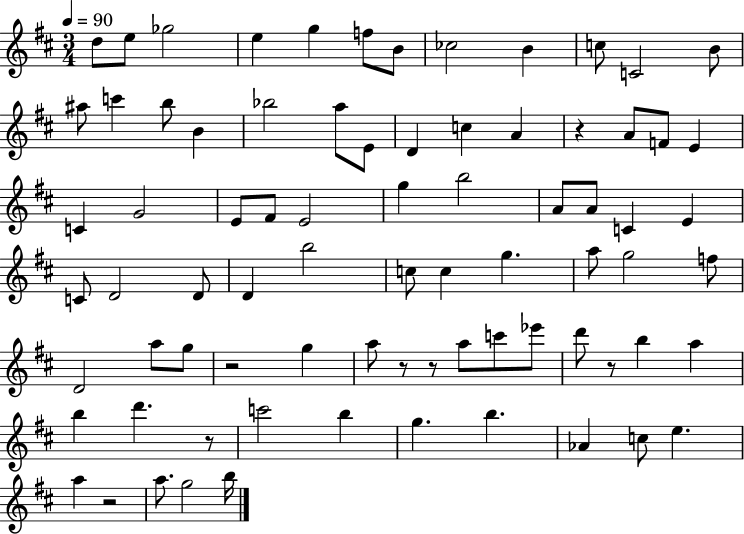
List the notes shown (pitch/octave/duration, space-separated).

D5/e E5/e Gb5/h E5/q G5/q F5/e B4/e Cb5/h B4/q C5/e C4/h B4/e A#5/e C6/q B5/e B4/q Bb5/h A5/e E4/e D4/q C5/q A4/q R/q A4/e F4/e E4/q C4/q G4/h E4/e F#4/e E4/h G5/q B5/h A4/e A4/e C4/q E4/q C4/e D4/h D4/e D4/q B5/h C5/e C5/q G5/q. A5/e G5/h F5/e D4/h A5/e G5/e R/h G5/q A5/e R/e R/e A5/e C6/e Eb6/e D6/e R/e B5/q A5/q B5/q D6/q. R/e C6/h B5/q G5/q. B5/q. Ab4/q C5/e E5/q. A5/q R/h A5/e. G5/h B5/s